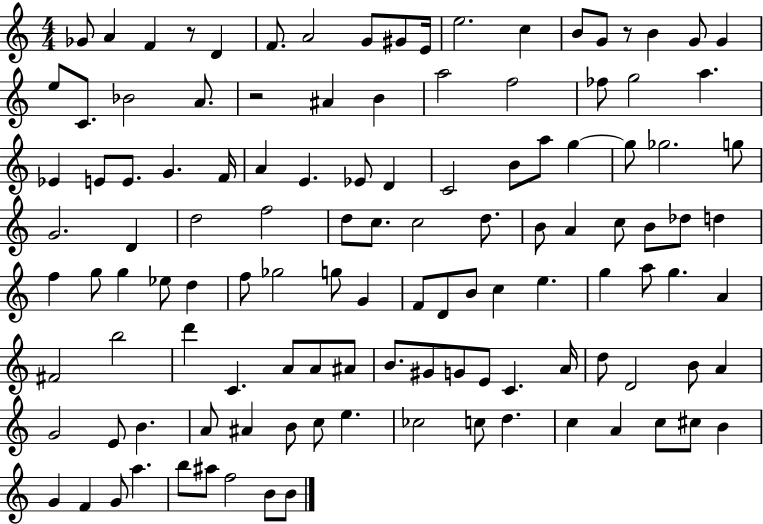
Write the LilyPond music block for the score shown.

{
  \clef treble
  \numericTimeSignature
  \time 4/4
  \key c \major
  ges'8 a'4 f'4 r8 d'4 | f'8. a'2 g'8 gis'8 e'16 | e''2. c''4 | b'8 g'8 r8 b'4 g'8 g'4 | \break e''8 c'8. bes'2 a'8. | r2 ais'4 b'4 | a''2 f''2 | fes''8 g''2 a''4. | \break ees'4 e'8 e'8. g'4. f'16 | a'4 e'4. ees'8 d'4 | c'2 b'8 a''8 g''4~ | g''8 ges''2. g''8 | \break g'2. d'4 | d''2 f''2 | d''8 c''8. c''2 d''8. | b'8 a'4 c''8 b'8 des''8 d''4 | \break f''4 g''8 g''4 ees''8 d''4 | f''8 ges''2 g''8 g'4 | f'8 d'8 b'8 c''4 e''4. | g''4 a''8 g''4. a'4 | \break fis'2 b''2 | d'''4 c'4. a'8 a'8 ais'8 | b'8. gis'8 g'8 e'8 c'4. a'16 | d''8 d'2 b'8 a'4 | \break g'2 e'8 b'4. | a'8 ais'4 b'8 c''8 e''4. | ces''2 c''8 d''4. | c''4 a'4 c''8 cis''8 b'4 | \break g'4 f'4 g'8 a''4. | b''8 ais''8 f''2 b'8 b'8 | \bar "|."
}